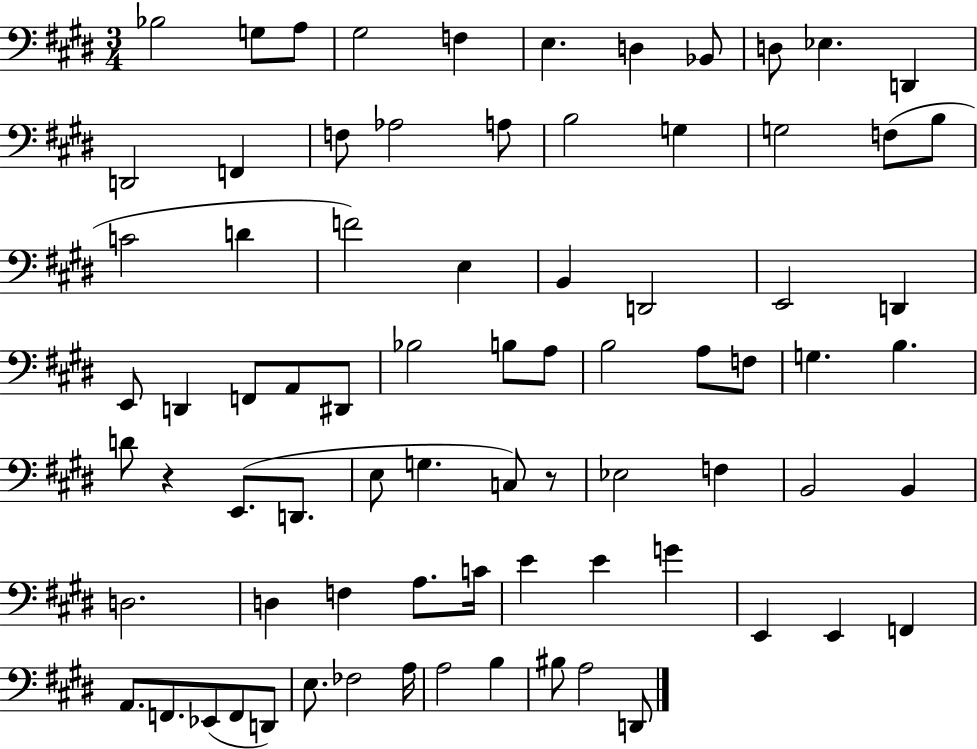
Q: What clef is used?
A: bass